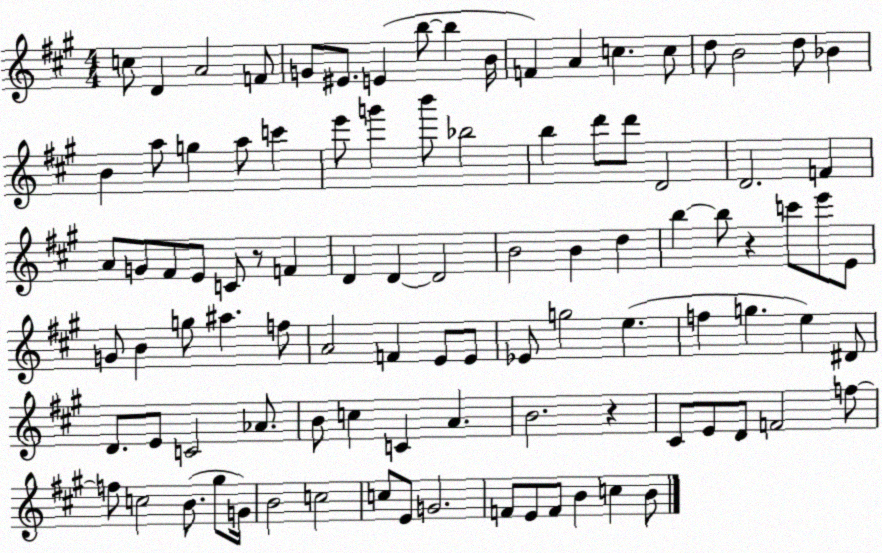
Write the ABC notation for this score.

X:1
T:
M:4/4
L:1/8
K:A
=c D2 A4 =F | =G ^E3/2 (=E2 b- b2 B/2 | =F2) A2 =c3 =c | d B4 d _B2 |
B2 a =g2 a =c'2 | e' =g'2 b' _b4 | b2 d' d' D4 | D6 =F2 |
A =G F E =C z =F2 | D2 D2- D4 | B4 B2 d2 | b2- b z2 =c' e' E |
=G B2 =g ^a3 =f | A4 =F2 E E | _E =g4 (=e3 | =f2 =g3 e2) ^D |
D3/2 E =C4 _A3/2 | B =c2 =C2 A3 | B6 z2 | C E D =F4 =f- |
=f =c4 (B3/2 g =G/2) | B4 =c4 | =c E =G6 | =F E =F B2 =c2 B |]